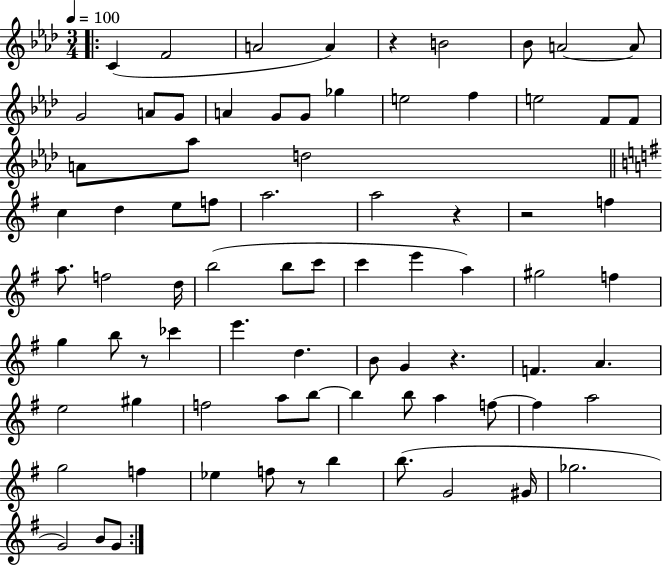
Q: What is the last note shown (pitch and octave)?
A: G4